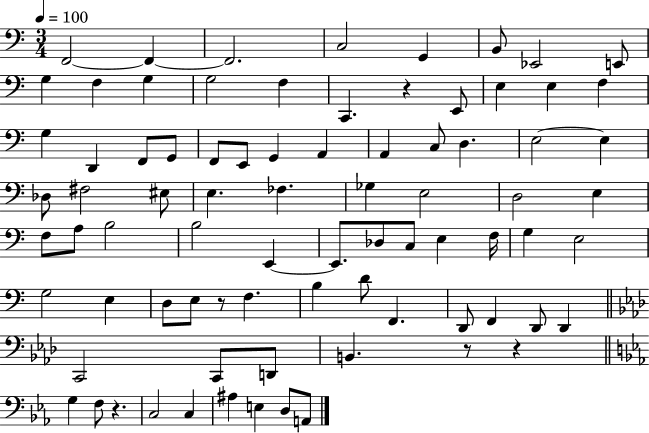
X:1
T:
M:3/4
L:1/8
Q:1/4=100
K:C clef=bass
F,,4- F,,2- | F,,6 | C,4 G,,2 | B,, _E,,4 =E,, |
G,2 F,2 G,2 | G,4 F,2 | C,,3 z2 E,, | E,2 E,2 F,2 |
G,2 D,,2 F,, G,, | F,, E,, G,,2 A,,2 | A,,2 C, D,3 | E,4- E,2 |
_D, ^F,4 ^E, | E,3 _F,3 | _G,2 E,4 | D,4 E,2 |
F, A, B,4 | B,4 E,,2- | E,,3/2 _D, C, E,2 F,/2 | G,2 E,4 |
G,4 E,2 | D, E, z F,3 | B,2 D F,,3 | D,, F,,2 D,, D,,2 ||
K:Ab clef=bass
C,,4 C,, =D,, | =B,,3 z z2 ||
K:Eb clef=bass
G,2 F, z3 | C,4 C,2 | ^A,2 =E,2 D, =A,, |]